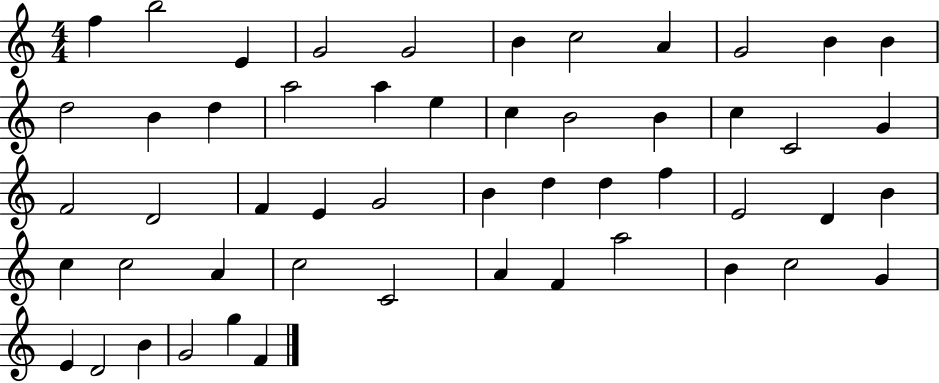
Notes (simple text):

F5/q B5/h E4/q G4/h G4/h B4/q C5/h A4/q G4/h B4/q B4/q D5/h B4/q D5/q A5/h A5/q E5/q C5/q B4/h B4/q C5/q C4/h G4/q F4/h D4/h F4/q E4/q G4/h B4/q D5/q D5/q F5/q E4/h D4/q B4/q C5/q C5/h A4/q C5/h C4/h A4/q F4/q A5/h B4/q C5/h G4/q E4/q D4/h B4/q G4/h G5/q F4/q